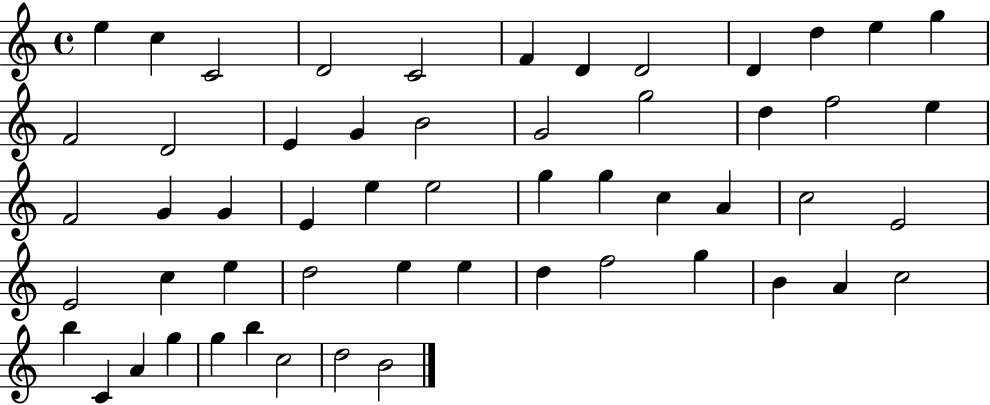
E5/q C5/q C4/h D4/h C4/h F4/q D4/q D4/h D4/q D5/q E5/q G5/q F4/h D4/h E4/q G4/q B4/h G4/h G5/h D5/q F5/h E5/q F4/h G4/q G4/q E4/q E5/q E5/h G5/q G5/q C5/q A4/q C5/h E4/h E4/h C5/q E5/q D5/h E5/q E5/q D5/q F5/h G5/q B4/q A4/q C5/h B5/q C4/q A4/q G5/q G5/q B5/q C5/h D5/h B4/h